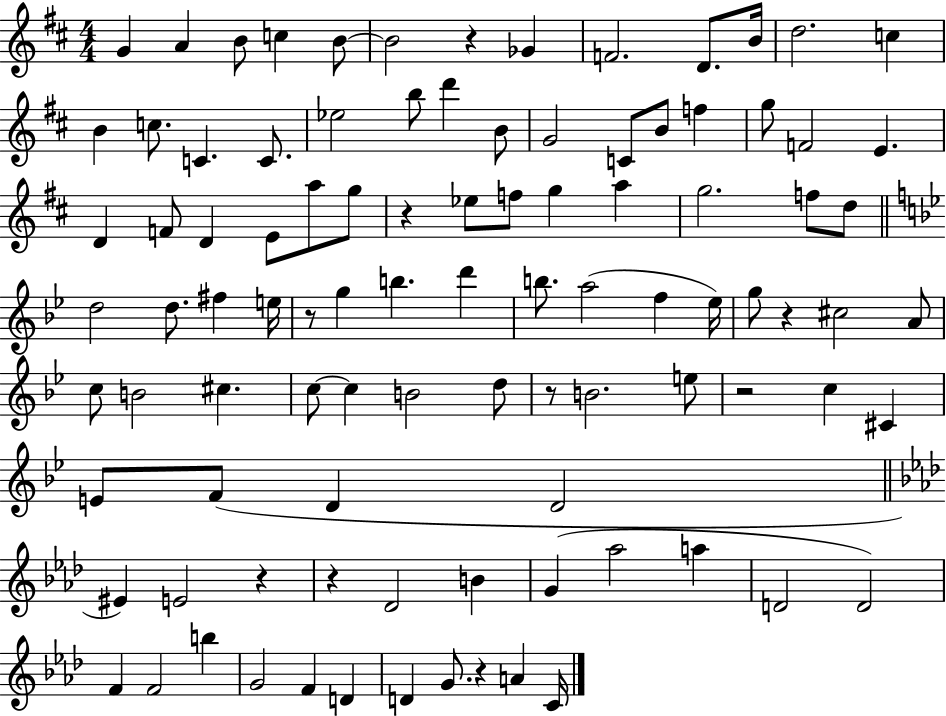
G4/q A4/q B4/e C5/q B4/e B4/h R/q Gb4/q F4/h. D4/e. B4/s D5/h. C5/q B4/q C5/e. C4/q. C4/e. Eb5/h B5/e D6/q B4/e G4/h C4/e B4/e F5/q G5/e F4/h E4/q. D4/q F4/e D4/q E4/e A5/e G5/e R/q Eb5/e F5/e G5/q A5/q G5/h. F5/e D5/e D5/h D5/e. F#5/q E5/s R/e G5/q B5/q. D6/q B5/e. A5/h F5/q Eb5/s G5/e R/q C#5/h A4/e C5/e B4/h C#5/q. C5/e C5/q B4/h D5/e R/e B4/h. E5/e R/h C5/q C#4/q E4/e F4/e D4/q D4/h E#4/q E4/h R/q R/q Db4/h B4/q G4/q Ab5/h A5/q D4/h D4/h F4/q F4/h B5/q G4/h F4/q D4/q D4/q G4/e. R/q A4/q C4/s